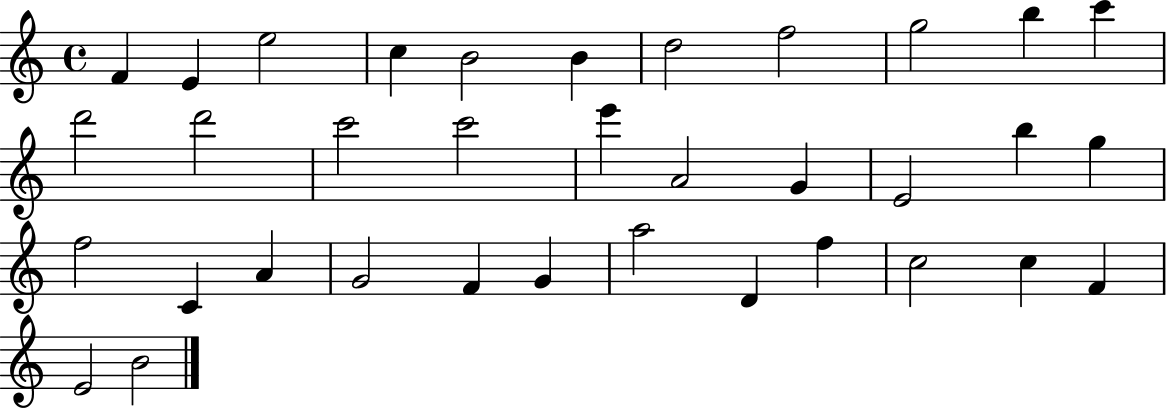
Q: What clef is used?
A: treble